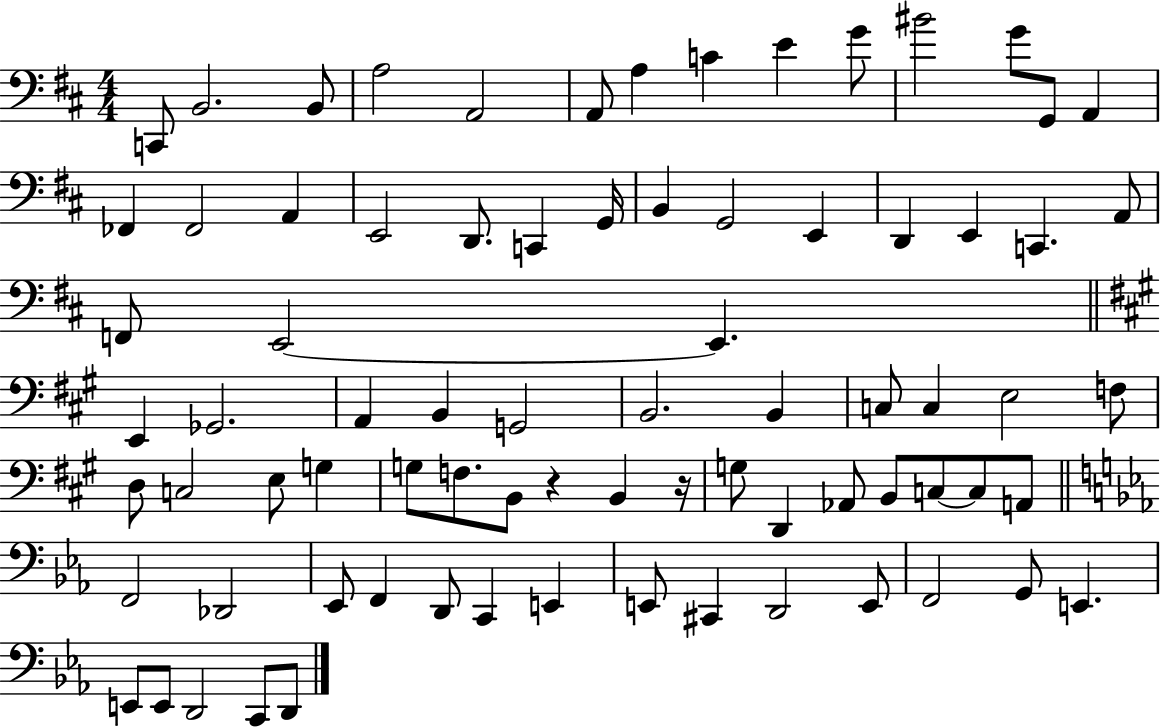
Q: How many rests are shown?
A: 2